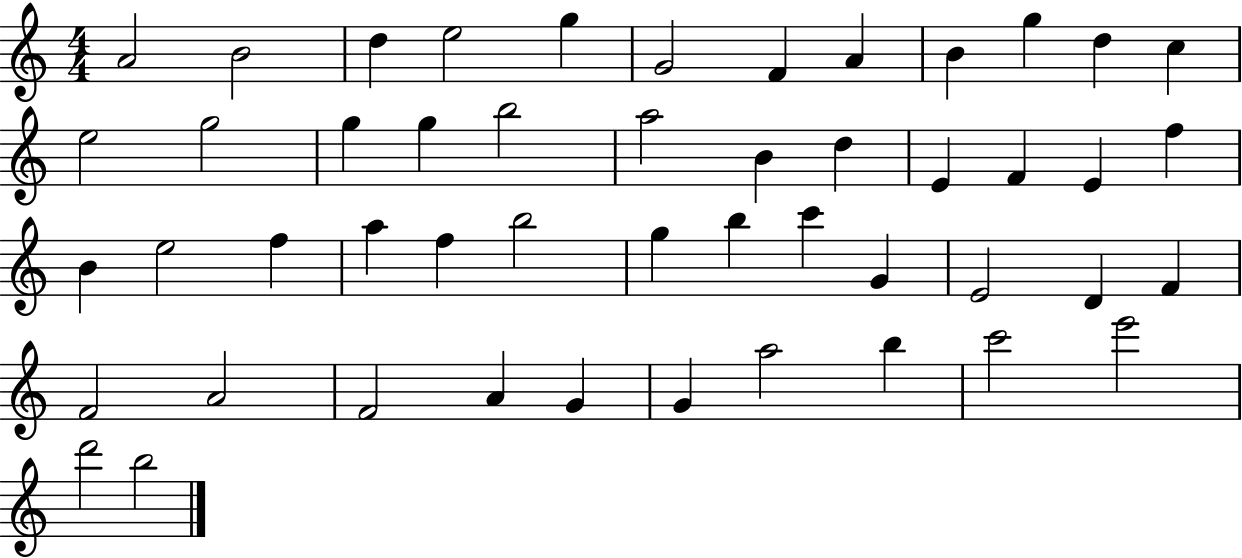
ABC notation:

X:1
T:
M:4/4
L:1/8
K:C
A4 B4 | d2 e4 g2 | G4 F2 A2 | B2 g2 d2 c2 |
e4 g4 | g2 g2 b4 | a4 B2 d2 | E2 F2 E2 f2 |
B2 e4 f2 | a2 f2 b4 | g2 b2 c'2 G2 | E4 D2 F2 |
F4 A4 | F4 A2 G2 | G2 a4 b2 | c'4 e'4 |
d'4 b4 |]